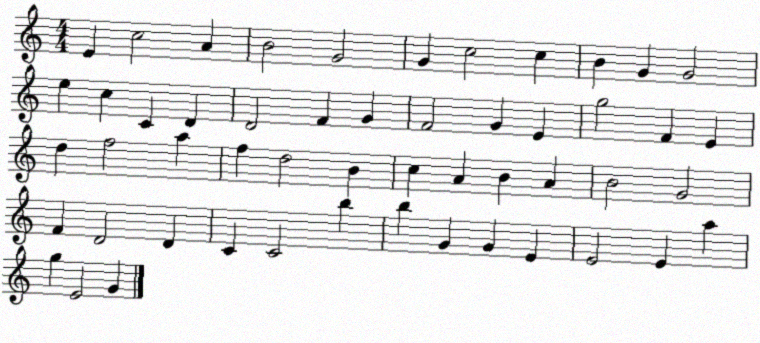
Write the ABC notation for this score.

X:1
T:
M:4/4
L:1/8
K:C
E2 c4 A2 | B4 G4 | G2 c4 c2 | B2 G2 G4 |
e2 c2 C2 D2 | D4 F2 G2 | F4 G2 E2 | g4 F2 E2 |
d2 f4 a2 | f2 d4 B2 | c2 A2 B2 A2 | B4 G4 |
F2 D4 D2 | C2 C4 b2 | b2 G2 G2 E2 | E4 E2 a2 |
g2 E4 G2 |]